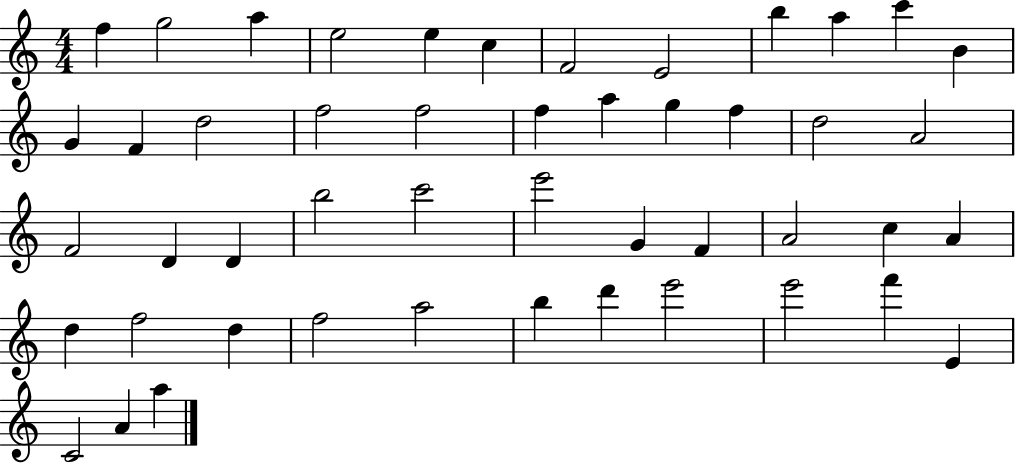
{
  \clef treble
  \numericTimeSignature
  \time 4/4
  \key c \major
  f''4 g''2 a''4 | e''2 e''4 c''4 | f'2 e'2 | b''4 a''4 c'''4 b'4 | \break g'4 f'4 d''2 | f''2 f''2 | f''4 a''4 g''4 f''4 | d''2 a'2 | \break f'2 d'4 d'4 | b''2 c'''2 | e'''2 g'4 f'4 | a'2 c''4 a'4 | \break d''4 f''2 d''4 | f''2 a''2 | b''4 d'''4 e'''2 | e'''2 f'''4 e'4 | \break c'2 a'4 a''4 | \bar "|."
}